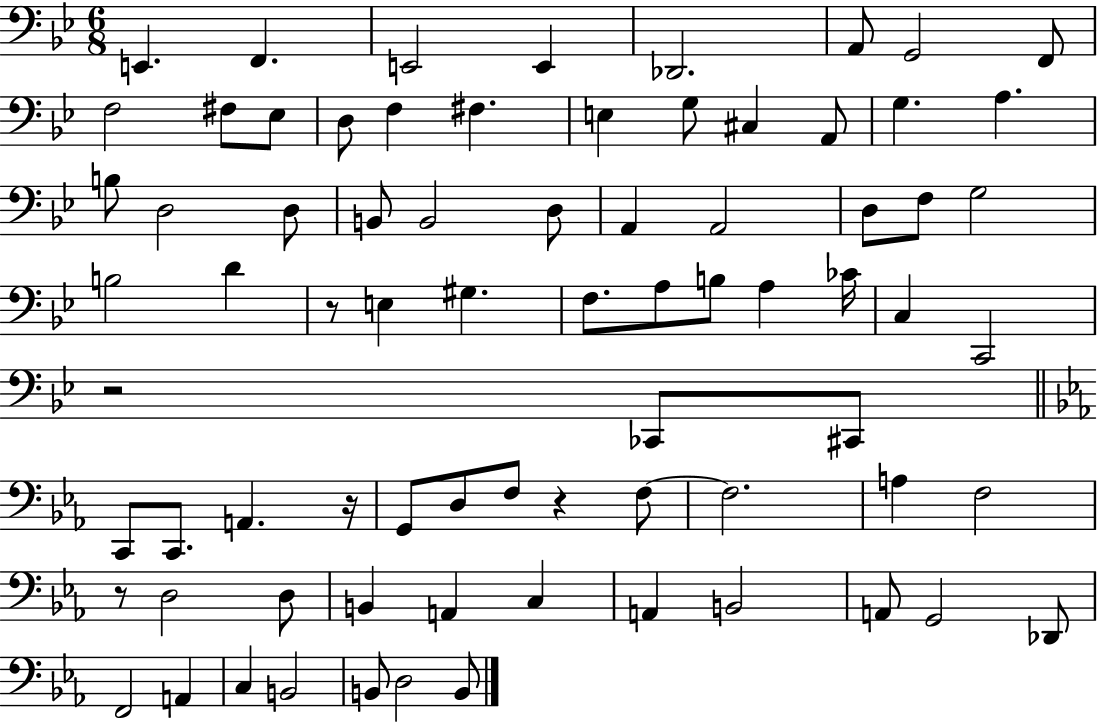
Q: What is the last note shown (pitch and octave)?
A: B2